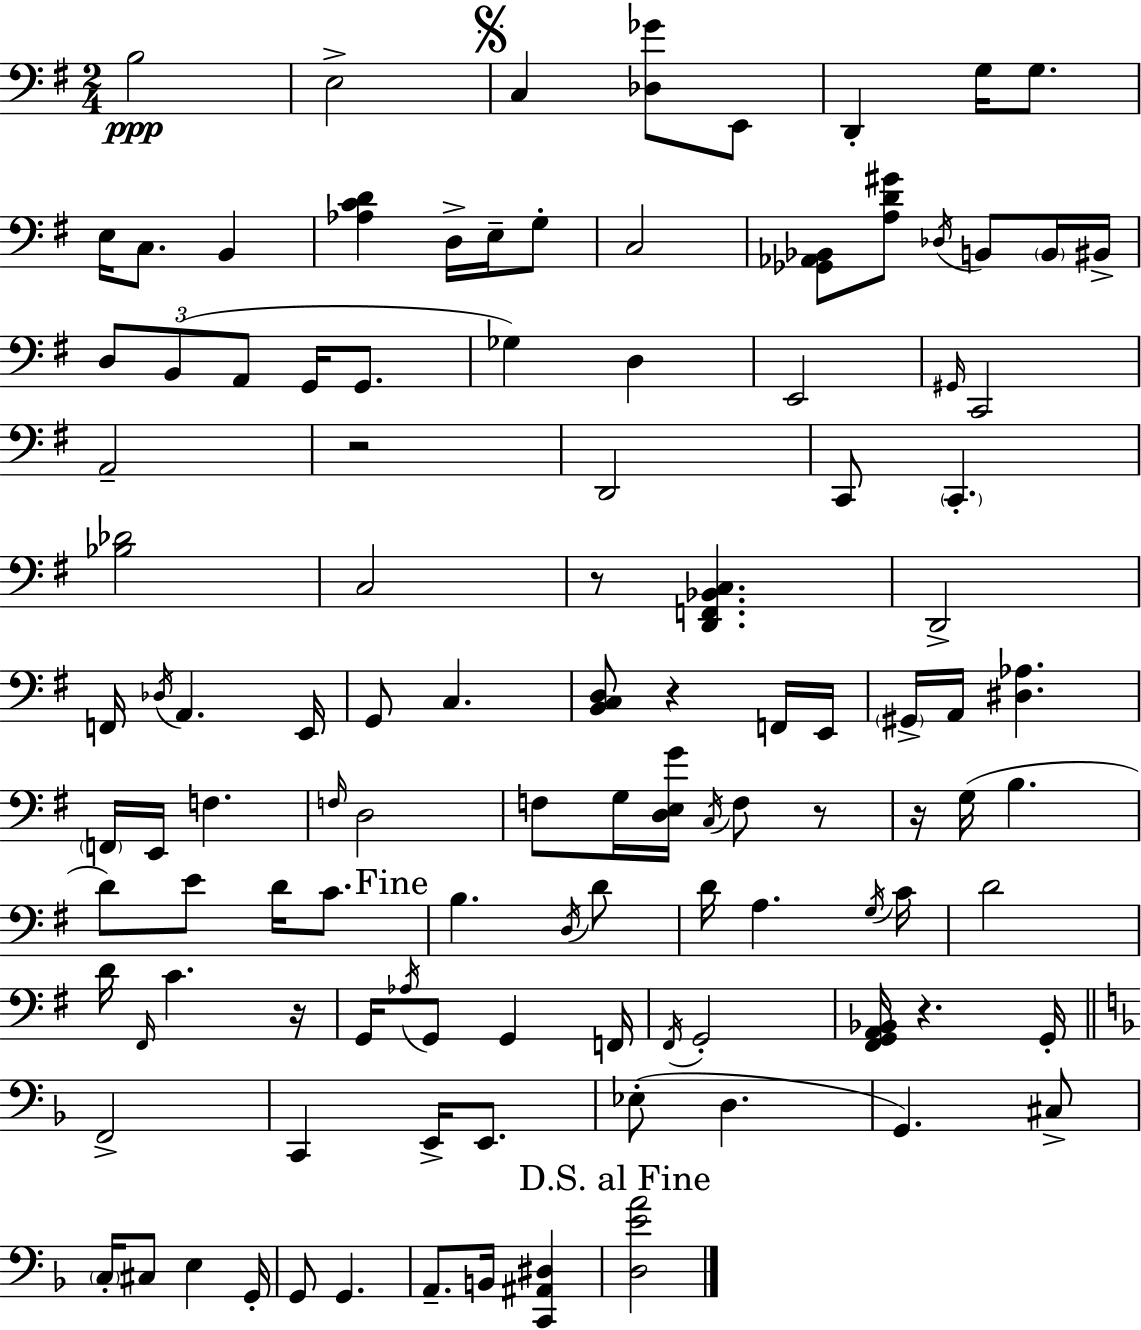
{
  \clef bass
  \numericTimeSignature
  \time 2/4
  \key e \minor
  b2\ppp | e2-> | \mark \markup { \musicglyph "scripts.segno" } c4 <des ges'>8 e,8 | d,4-. g16 g8. | \break e16 c8. b,4 | <aes c' d'>4 d16-> e16-- g8-. | c2 | <ges, aes, bes,>8 <a d' gis'>8 \acciaccatura { des16 } b,8 \parenthesize b,16 bis,16-> | \break \tuplet 3/2 { d8 b,8( a,8 } g,16 g,8. | ges4) d4 | e,2 | \grace { gis,16 } c,2 | \break a,2-- | r2 | d,2 | c,8 \parenthesize c,4.-. | \break <bes des'>2 | c2 | r8 <d, f, bes, c>4. | d,2-> | \break f,16 \acciaccatura { des16 } a,4. e,16 | g,8 c4. | <b, c d>8 r4 f,16 e,16 | \parenthesize gis,16-> a,16 <dis aes>4. | \break \parenthesize f,16 e,16 f4. | \grace { f16 } d2 | f8 g16 <d e g'>16 \acciaccatura { c16 } f8 r8 | r16 g16( b4. | \break d'8) e'8 d'16 c'8. | \once \override Score.RehearsalMark.break-visibility = #begin-of-line-invisible \once \override Score.RehearsalMark.self-alignment-X = #RIGHT \mark "Fine" b4. \acciaccatura { d16 } d'8 | d'16 a4. \acciaccatura { g16 } c'16 | d'2 | \break d'16 \grace { fis,16 } c'4. r16 | g,16 \acciaccatura { aes16 } g,8 g,4 f,16 | \acciaccatura { fis,16 } g,2-. | <fis, g, a, bes,>16 r4. g,16-. | \break \bar "||" \break \key d \minor f,2-> | c,4 e,16-> e,8. | ees8-.( d4. | g,4.) cis8-> | \break \parenthesize c16-. cis8 e4 g,16-. | g,8 g,4. | a,8.-- b,16 <c, ais, dis>4 | <d e' a'>2 | \break \once \override Score.RehearsalMark.break-visibility = #begin-of-line-invisible \once \override Score.RehearsalMark.self-alignment-X = #RIGHT \mark "D.S. al Fine" \bar "|."
}